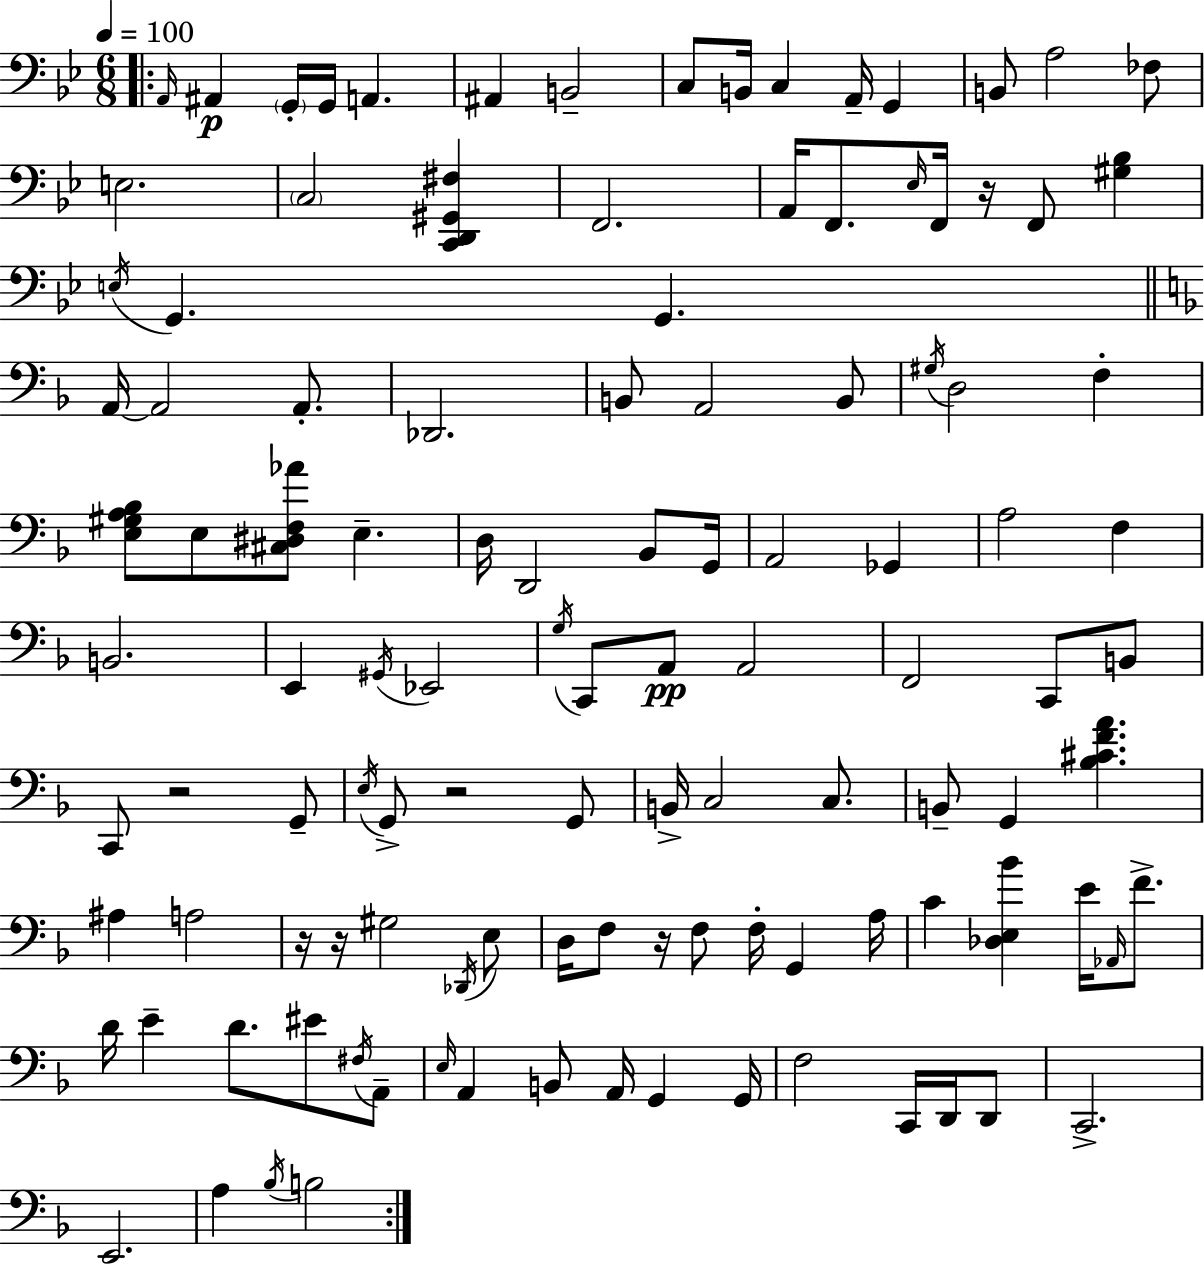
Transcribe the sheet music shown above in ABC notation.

X:1
T:
M:6/8
L:1/8
Q:1/4=100
K:Gm clef=bass
|: {A,,/2} !p!^A,,2 .G,,/2 G,,/2 =A,,3 | ^A,,2 !tenuto!=B,,4 | C, =B,,/2 C,2 !tenuto!A,,/2 G,,2 | =B,, A,4 _F, |
=E,6 | C,4 [C,,D,,^G,,^F,]2 | F,,6 | A,,/2 F,,3/2 {E,/2} F,,/2 z/2 F,, [^G,B,]2 |
{/=E,/2} G,,3 G,,3 ||
K:F clef=bass
A,,/2- A,,4 .A,,3/2 | _D,,6 | =B,, A,,4 =B,, | {/^G,/2} D,4 .F,2 |
[E,^G,A,B,] E, [^C,^D,F,_A] !tenuto!E,3 | D,/2 D,,4 B,, G,,/2 | A,,4 _G,,2 | A,4 F,2 |
=B,,6 | E,,2 {/^G,,/2} _E,,4 | {/G,/2} C,, !pp!A,, A,,4 | F,,4 C,, =B,, |
C,, z4 !tenuto!G,, | {/E,/2} !accent!G,, z4 G,, | !accent!=B,,/2 C,4 C,3/2 | !tenuto!=B,, G,,2 [_B,^CFA]3 |
^A,2 =A,4 | z/2 z/2 ^G,4 {/_D,,/2} E, | D,/2 F, z/2 F, .F,/2 G,,2 A,/2 | C2 [_D,E,B]2 E/2 {_A,,/2} !accent!F3/2 |
D/2 !tenuto!E2 D3/2 ^E {/^F,/2} !tenuto!A,, | {E,/2} A,,2 =B,, A,,/2 G,,2 G,,/2 | F,4 C,,/2 D,,/2 D,, | !accent!C,,6 |
E,,6 | A,2 {/B,/2} =B,4 :|